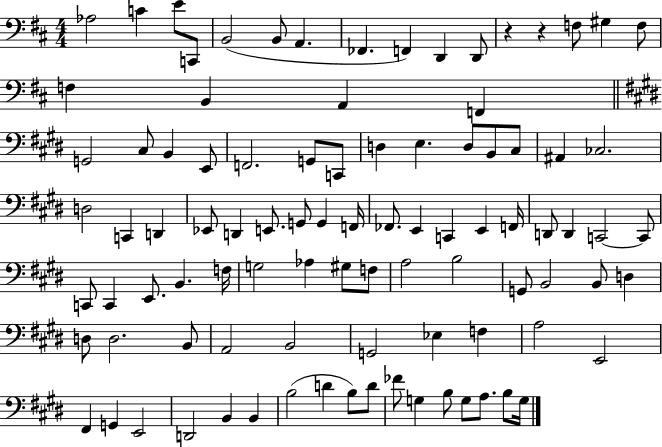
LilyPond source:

{
  \clef bass
  \numericTimeSignature
  \time 4/4
  \key d \major
  aes2 c'4 e'8 c,8 | b,2( b,8 a,4. | fes,4. f,4) d,4 d,8 | r4 r4 f8 gis4 f8 | \break f4 b,4 a,4 f,4 | \bar "||" \break \key e \major g,2 cis8 b,4 e,8 | f,2. g,8 c,8 | d4 e4. d8 b,8 cis8 | ais,4 ces2. | \break d2 c,4 d,4 | ees,8 d,4 e,8. g,8 g,4 f,16 | fes,8. e,4 c,4 e,4 f,16 | d,8 d,4 c,2~ c,8 | \break c,8 c,4 e,8. b,4. f16 | g2 aes4 gis8 f8 | a2 b2 | g,8 b,2 b,8 d4 | \break d8 d2. b,8 | a,2 b,2 | g,2 ees4 f4 | a2 e,2 | \break fis,4 g,4 e,2 | d,2 b,4 b,4 | b2( d'4 b8) d'8 | fes'8 g4 b8 g8 a8. b8 g16 | \break \bar "|."
}